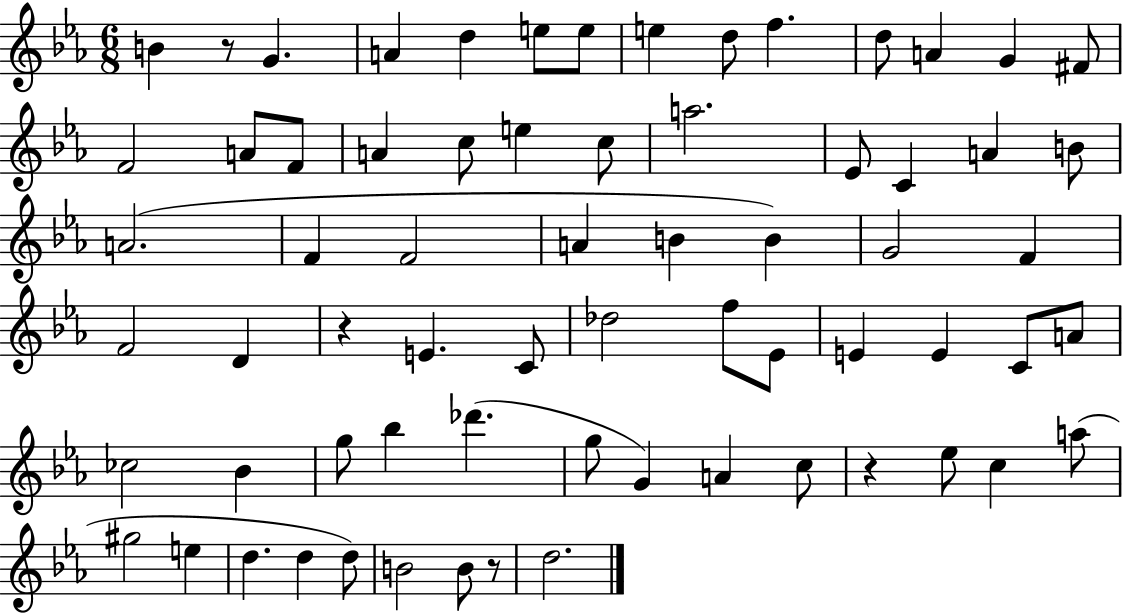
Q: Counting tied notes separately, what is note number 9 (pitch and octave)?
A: F5